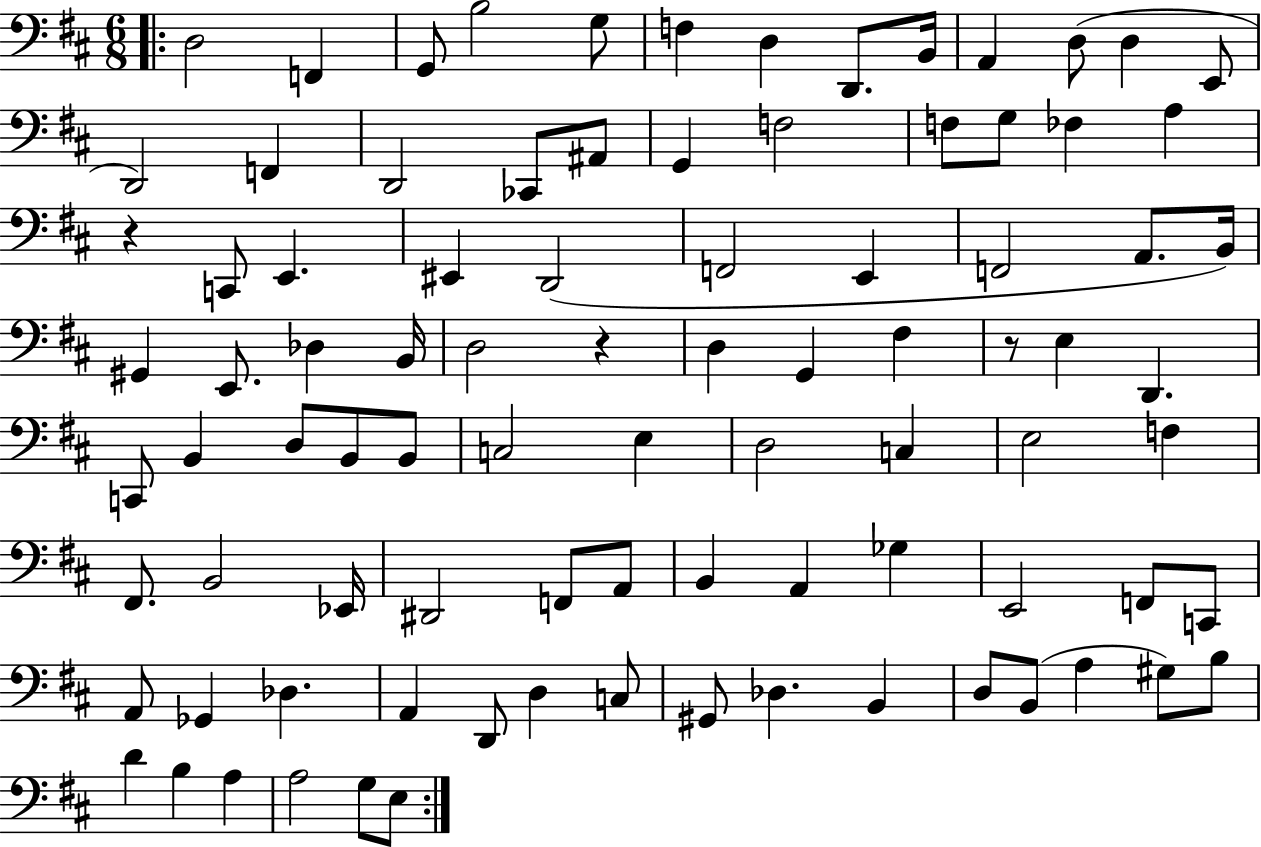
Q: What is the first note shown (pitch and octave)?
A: D3